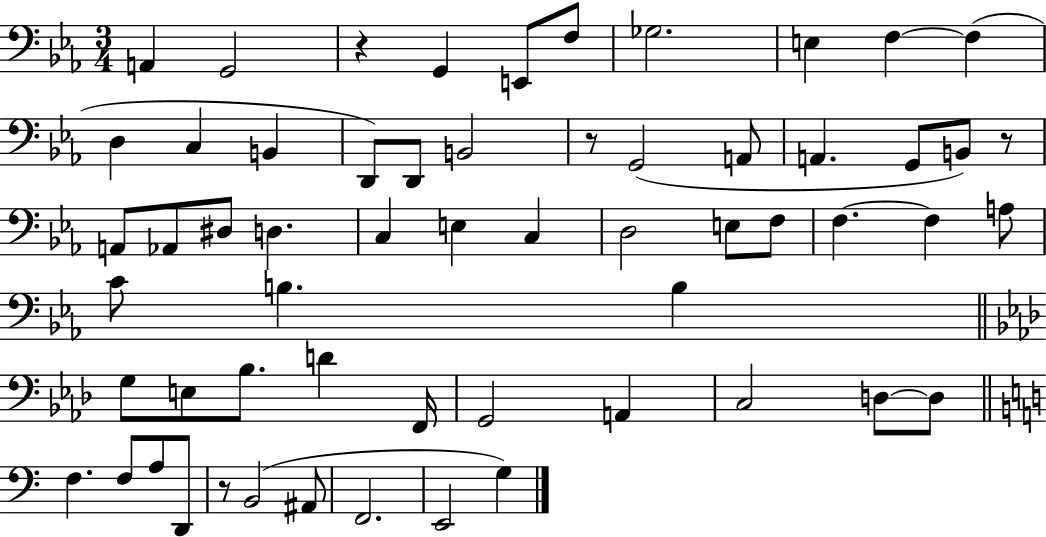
X:1
T:
M:3/4
L:1/8
K:Eb clef=bass
=A,,2 G,,4 | z2 G,,2 =E,, F, | _G,6 | =E,2 F,2- (F,2 |
D,2 C,2 =B,,2 | D,,) D,, =B,,4 | z (G,,4 =A,, | =A,,3 G,, =B,,) z |
=A,, _A,, ^D, =D,3 | C,2 =E,2 C,2 | D,4 =E, F, | F,3- F,2 =A, |
C =B,3 =B,2 ||
K:Ab clef=bass
G, =E, B,3/2 =D2 F,,/2 | G,,4 =A,,2 | C,4 =D,- =D, ||
K:C clef=bass
F,3 F, A, D,, | z (B,,4 ^A,, | F,,6 | E,,4 G,2) |]